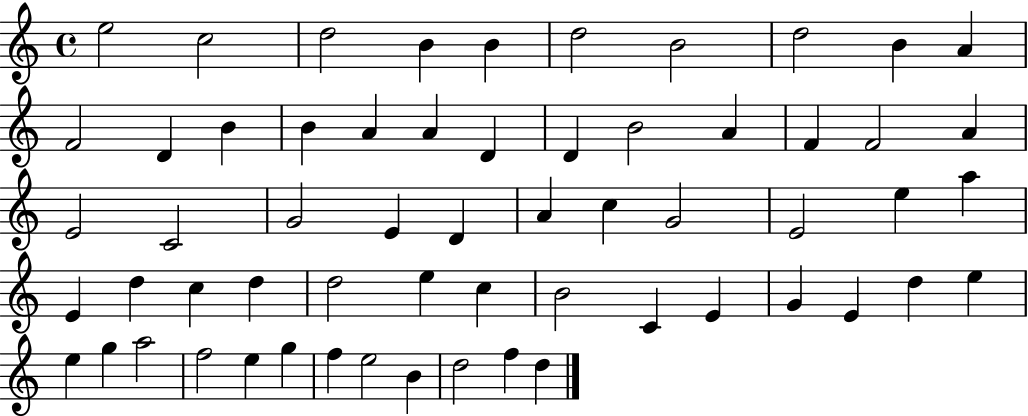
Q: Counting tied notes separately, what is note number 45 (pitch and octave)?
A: G4